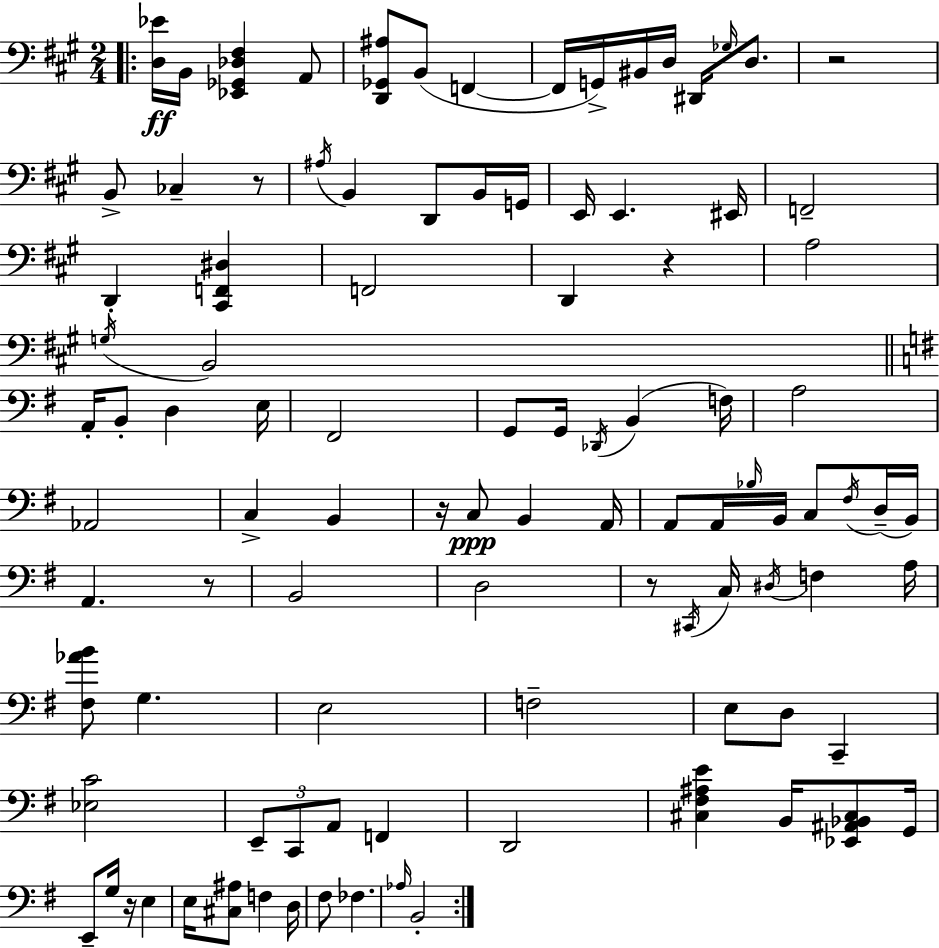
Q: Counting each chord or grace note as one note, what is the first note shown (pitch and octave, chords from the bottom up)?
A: [D3,Eb4]